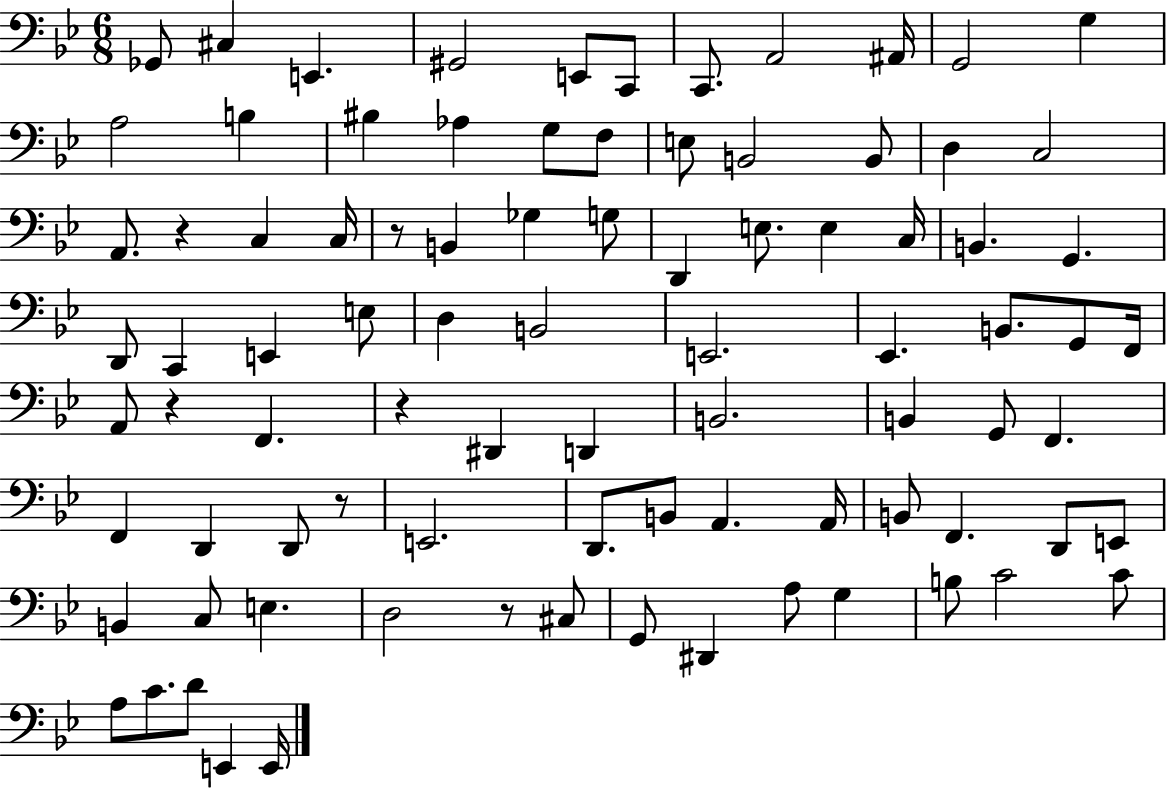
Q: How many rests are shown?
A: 6